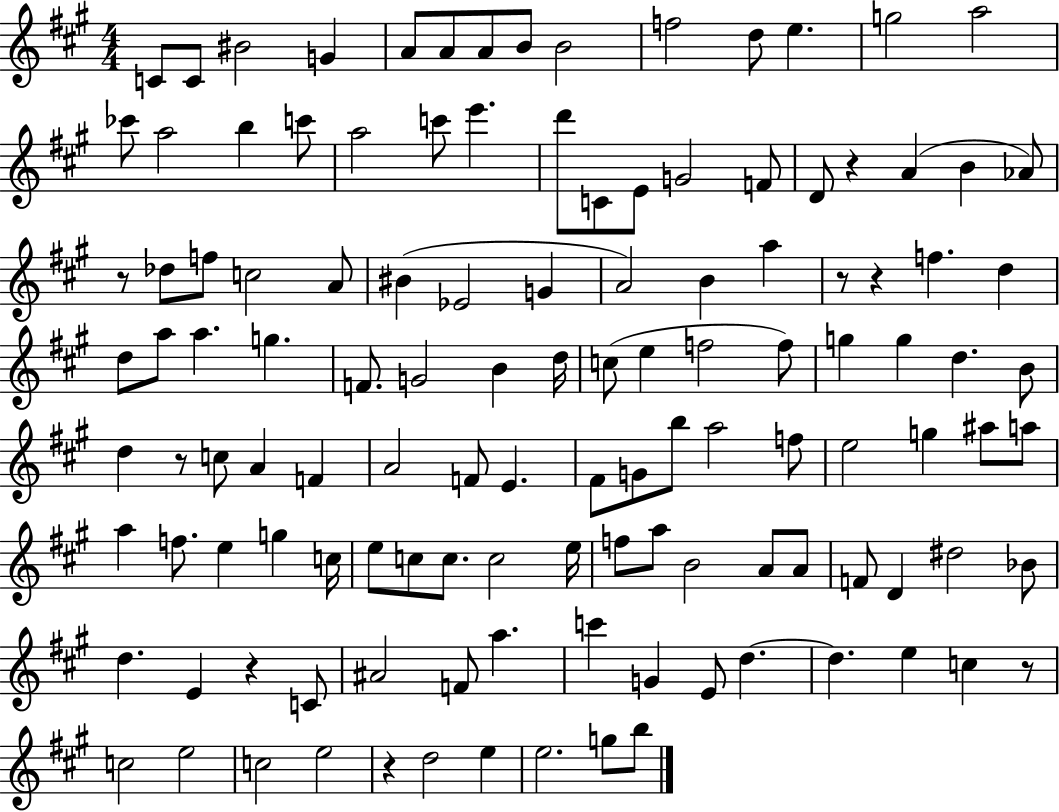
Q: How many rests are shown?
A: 8